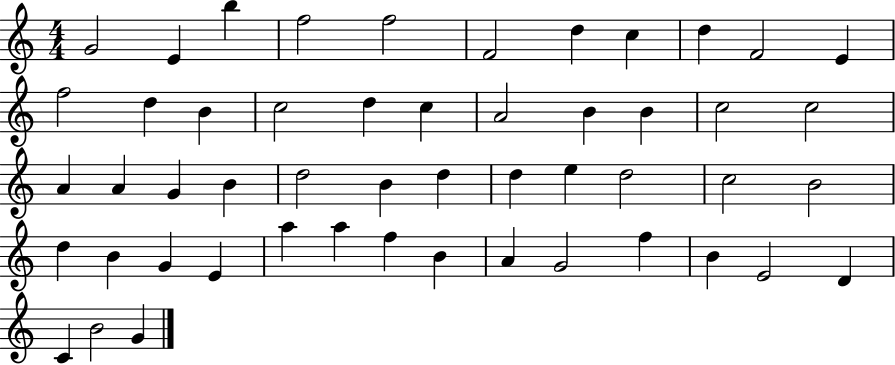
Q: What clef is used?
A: treble